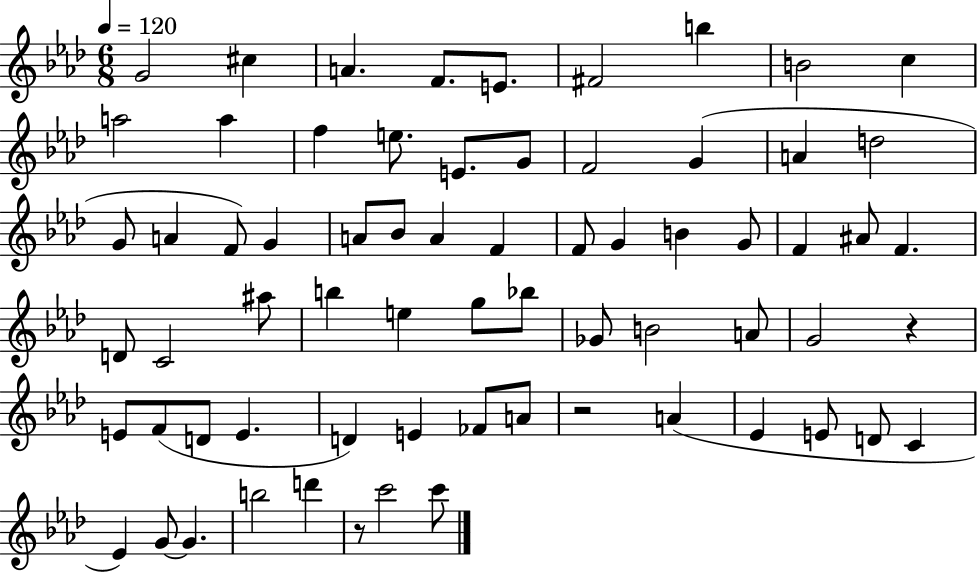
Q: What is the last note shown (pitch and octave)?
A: C6